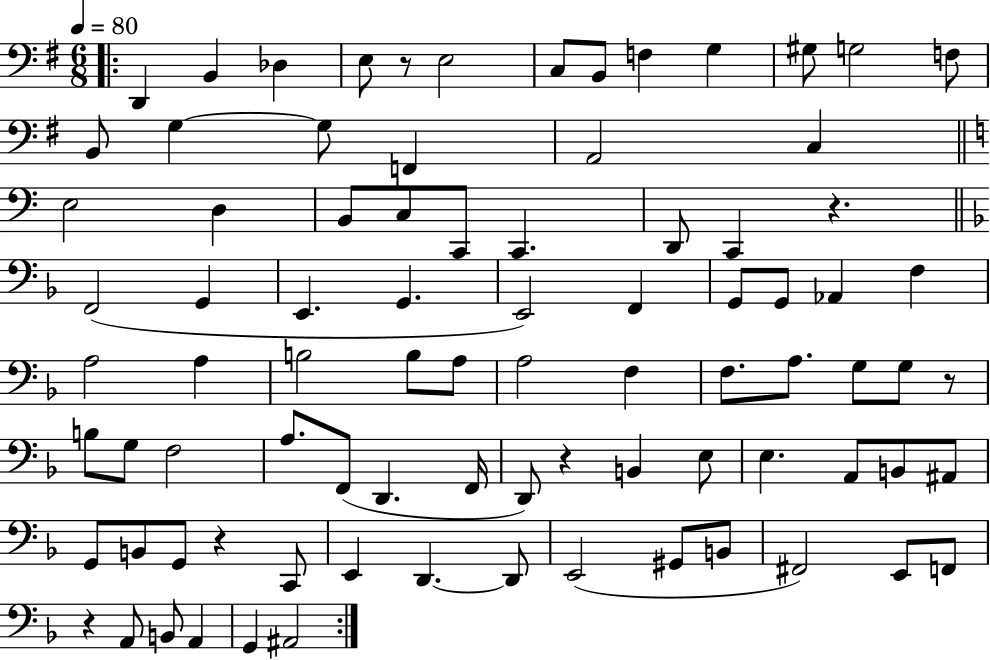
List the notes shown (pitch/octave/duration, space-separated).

D2/q B2/q Db3/q E3/e R/e E3/h C3/e B2/e F3/q G3/q G#3/e G3/h F3/e B2/e G3/q G3/e F2/q A2/h C3/q E3/h D3/q B2/e C3/e C2/e C2/q. D2/e C2/q R/q. F2/h G2/q E2/q. G2/q. E2/h F2/q G2/e G2/e Ab2/q F3/q A3/h A3/q B3/h B3/e A3/e A3/h F3/q F3/e. A3/e. G3/e G3/e R/e B3/e G3/e F3/h A3/e. F2/e D2/q. F2/s D2/e R/q B2/q E3/e E3/q. A2/e B2/e A#2/e G2/e B2/e G2/e R/q C2/e E2/q D2/q. D2/e E2/h G#2/e B2/e F#2/h E2/e F2/e R/q A2/e B2/e A2/q G2/q A#2/h